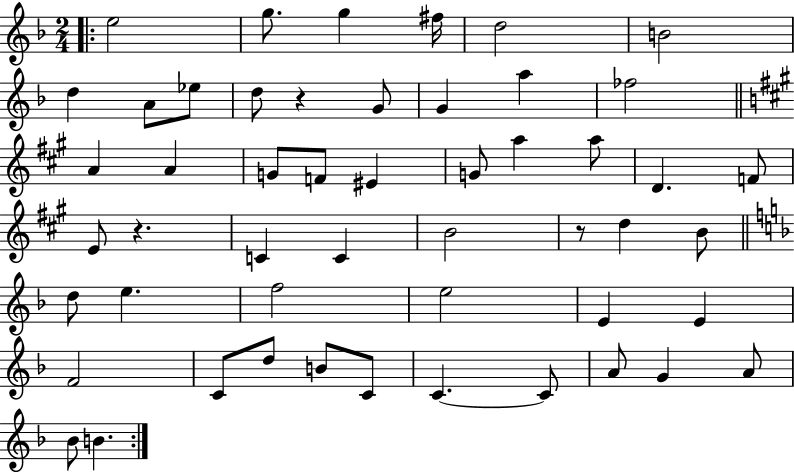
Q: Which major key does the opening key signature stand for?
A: F major